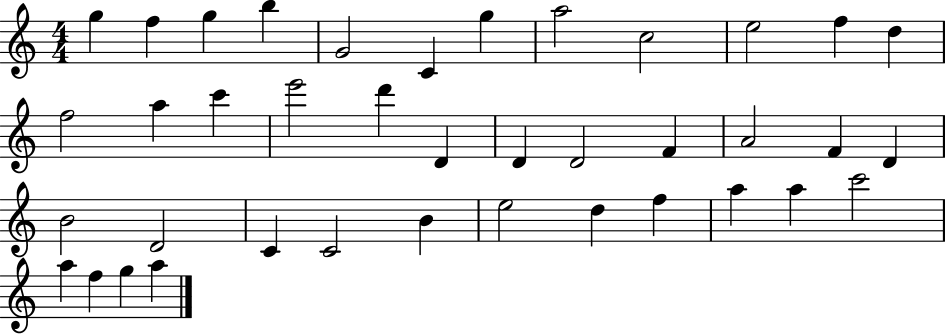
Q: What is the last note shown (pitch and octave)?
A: A5